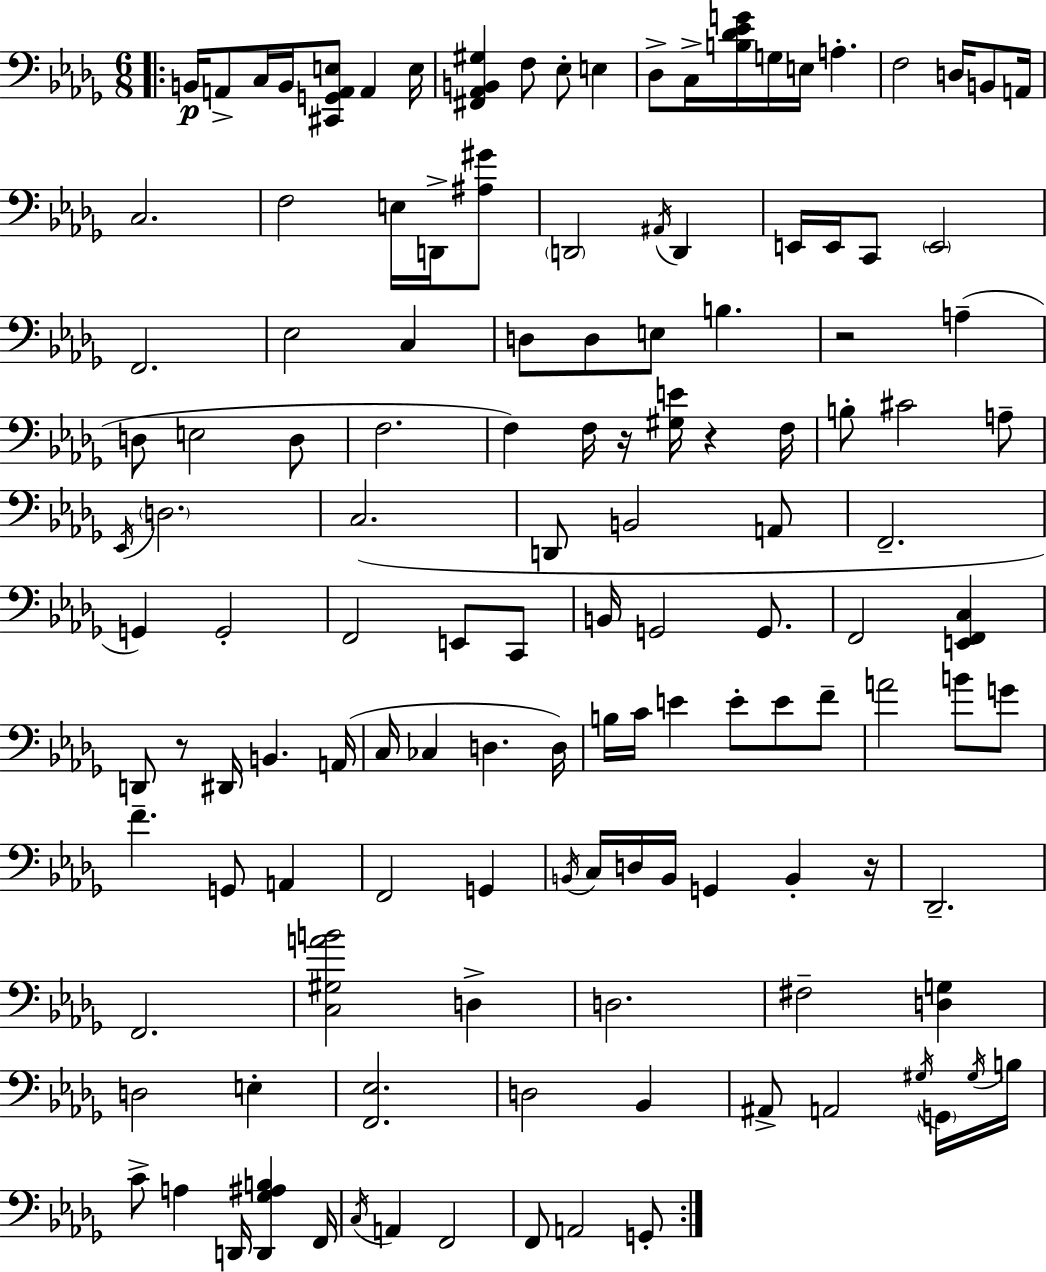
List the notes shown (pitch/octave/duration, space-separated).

B2/s A2/e C3/s B2/s [C#2,G2,A2,E3]/e A2/q E3/s [F#2,Ab2,B2,G#3]/q F3/e Eb3/e E3/q Db3/e C3/s [B3,Db4,Eb4,G4]/s G3/s E3/s A3/q. F3/h D3/s B2/e A2/s C3/h. F3/h E3/s D2/s [A#3,G#4]/e D2/h {A#2/s} D2/q E2/s E2/s C2/e E2/h F2/h. Eb3/h C3/q D3/e D3/e E3/e B3/q. R/h A3/q D3/e E3/h D3/e F3/h. F3/q F3/s R/s [G#3,E4]/s R/q F3/s B3/e C#4/h A3/e {Eb2/s} D3/h. C3/h. D2/e B2/h A2/e F2/h. G2/q G2/h F2/h E2/e C2/e B2/s G2/h G2/e. F2/h [E2,F2,C3]/q D2/e R/e D#2/s B2/q. A2/s C3/s Cb3/q D3/q. D3/s B3/s C4/s E4/q E4/e E4/e F4/e A4/h B4/e G4/e F4/q. G2/e A2/q F2/h G2/q {B2/s} C3/s D3/s B2/s G2/q B2/q R/s Db2/h. F2/h. [C3,G#3,A4,B4]/h D3/q D3/h. F#3/h [D3,G3]/q D3/h E3/q [F2,Eb3]/h. D3/h Bb2/q A#2/e A2/h {G#3/s} G2/s {G#3/s} B3/s C4/e A3/q D2/s [D2,Gb3,A#3,B3]/q F2/s {C3/s} A2/q F2/h F2/e A2/h G2/e